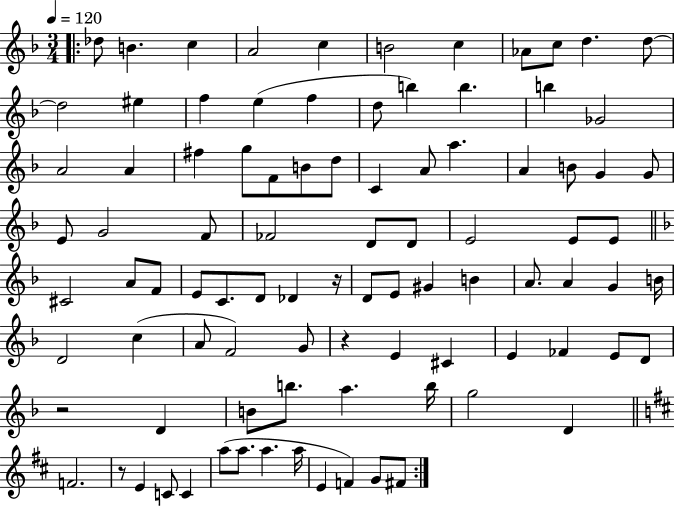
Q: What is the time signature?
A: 3/4